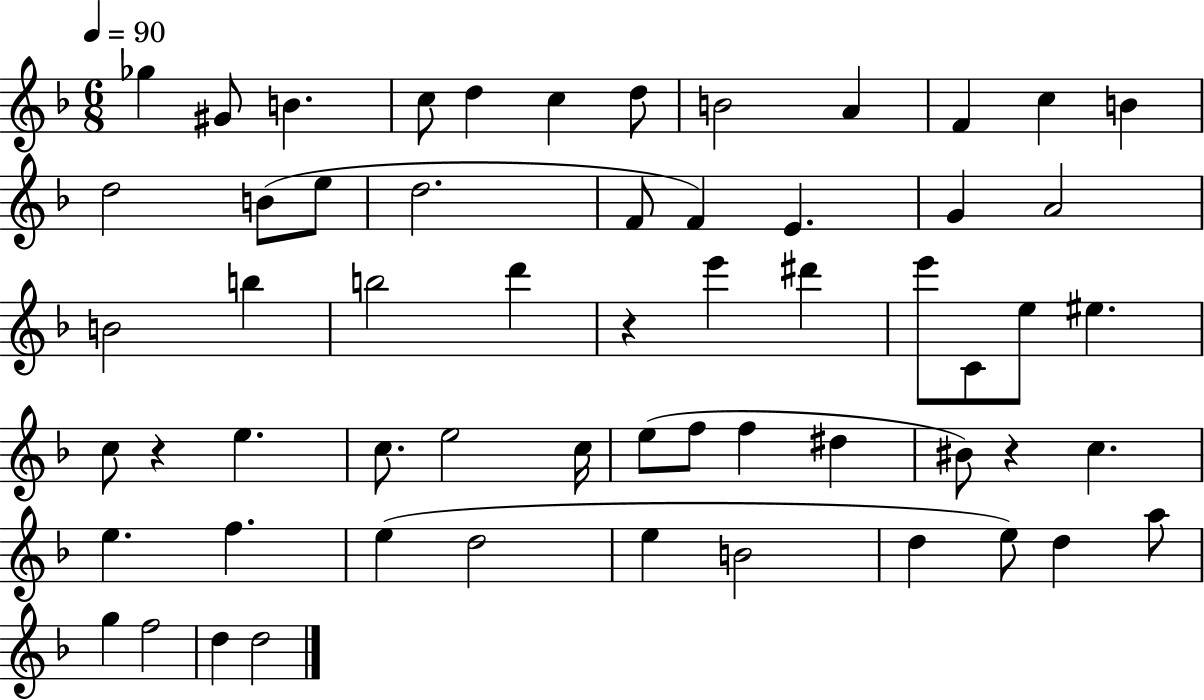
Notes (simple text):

Gb5/q G#4/e B4/q. C5/e D5/q C5/q D5/e B4/h A4/q F4/q C5/q B4/q D5/h B4/e E5/e D5/h. F4/e F4/q E4/q. G4/q A4/h B4/h B5/q B5/h D6/q R/q E6/q D#6/q E6/e C4/e E5/e E#5/q. C5/e R/q E5/q. C5/e. E5/h C5/s E5/e F5/e F5/q D#5/q B#4/e R/q C5/q. E5/q. F5/q. E5/q D5/h E5/q B4/h D5/q E5/e D5/q A5/e G5/q F5/h D5/q D5/h